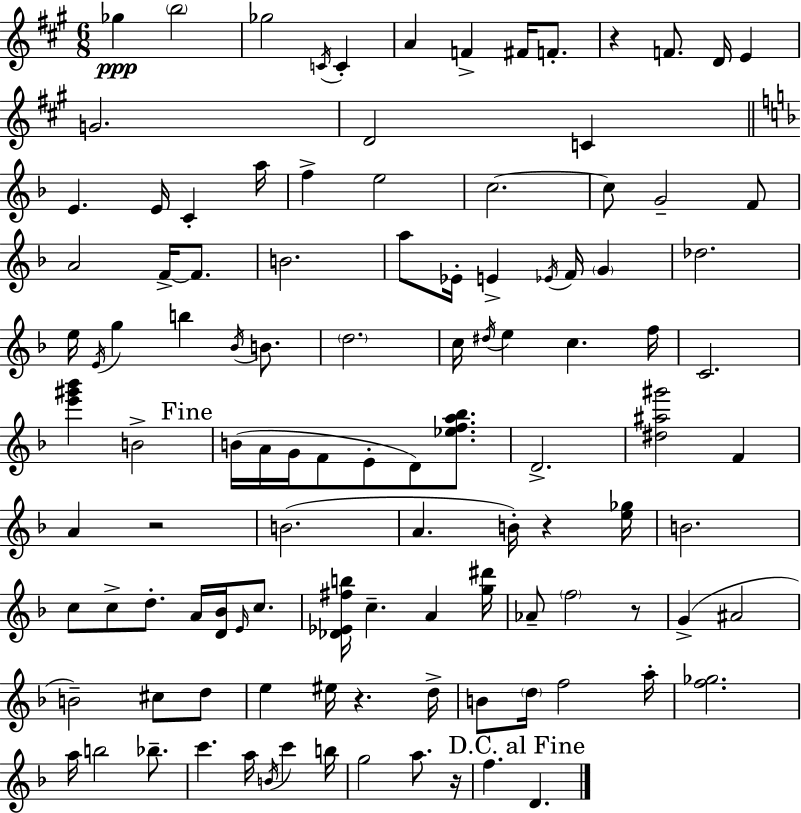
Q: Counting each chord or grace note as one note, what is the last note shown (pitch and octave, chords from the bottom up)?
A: D4